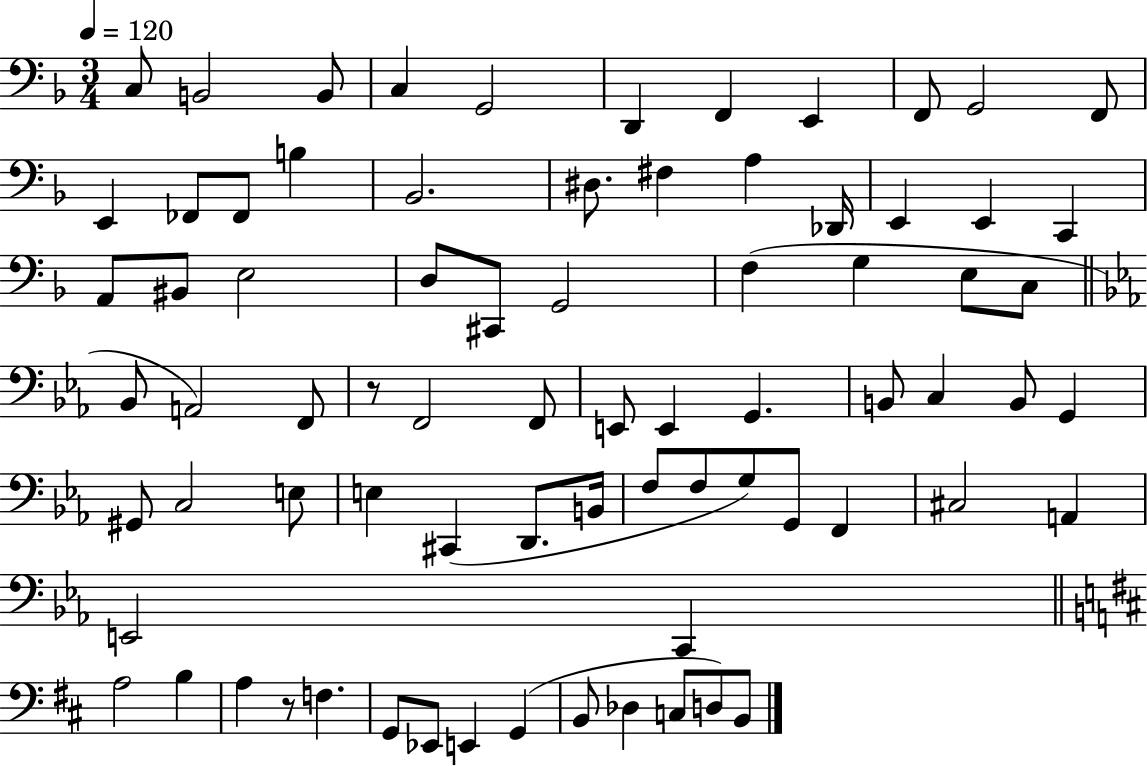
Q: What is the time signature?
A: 3/4